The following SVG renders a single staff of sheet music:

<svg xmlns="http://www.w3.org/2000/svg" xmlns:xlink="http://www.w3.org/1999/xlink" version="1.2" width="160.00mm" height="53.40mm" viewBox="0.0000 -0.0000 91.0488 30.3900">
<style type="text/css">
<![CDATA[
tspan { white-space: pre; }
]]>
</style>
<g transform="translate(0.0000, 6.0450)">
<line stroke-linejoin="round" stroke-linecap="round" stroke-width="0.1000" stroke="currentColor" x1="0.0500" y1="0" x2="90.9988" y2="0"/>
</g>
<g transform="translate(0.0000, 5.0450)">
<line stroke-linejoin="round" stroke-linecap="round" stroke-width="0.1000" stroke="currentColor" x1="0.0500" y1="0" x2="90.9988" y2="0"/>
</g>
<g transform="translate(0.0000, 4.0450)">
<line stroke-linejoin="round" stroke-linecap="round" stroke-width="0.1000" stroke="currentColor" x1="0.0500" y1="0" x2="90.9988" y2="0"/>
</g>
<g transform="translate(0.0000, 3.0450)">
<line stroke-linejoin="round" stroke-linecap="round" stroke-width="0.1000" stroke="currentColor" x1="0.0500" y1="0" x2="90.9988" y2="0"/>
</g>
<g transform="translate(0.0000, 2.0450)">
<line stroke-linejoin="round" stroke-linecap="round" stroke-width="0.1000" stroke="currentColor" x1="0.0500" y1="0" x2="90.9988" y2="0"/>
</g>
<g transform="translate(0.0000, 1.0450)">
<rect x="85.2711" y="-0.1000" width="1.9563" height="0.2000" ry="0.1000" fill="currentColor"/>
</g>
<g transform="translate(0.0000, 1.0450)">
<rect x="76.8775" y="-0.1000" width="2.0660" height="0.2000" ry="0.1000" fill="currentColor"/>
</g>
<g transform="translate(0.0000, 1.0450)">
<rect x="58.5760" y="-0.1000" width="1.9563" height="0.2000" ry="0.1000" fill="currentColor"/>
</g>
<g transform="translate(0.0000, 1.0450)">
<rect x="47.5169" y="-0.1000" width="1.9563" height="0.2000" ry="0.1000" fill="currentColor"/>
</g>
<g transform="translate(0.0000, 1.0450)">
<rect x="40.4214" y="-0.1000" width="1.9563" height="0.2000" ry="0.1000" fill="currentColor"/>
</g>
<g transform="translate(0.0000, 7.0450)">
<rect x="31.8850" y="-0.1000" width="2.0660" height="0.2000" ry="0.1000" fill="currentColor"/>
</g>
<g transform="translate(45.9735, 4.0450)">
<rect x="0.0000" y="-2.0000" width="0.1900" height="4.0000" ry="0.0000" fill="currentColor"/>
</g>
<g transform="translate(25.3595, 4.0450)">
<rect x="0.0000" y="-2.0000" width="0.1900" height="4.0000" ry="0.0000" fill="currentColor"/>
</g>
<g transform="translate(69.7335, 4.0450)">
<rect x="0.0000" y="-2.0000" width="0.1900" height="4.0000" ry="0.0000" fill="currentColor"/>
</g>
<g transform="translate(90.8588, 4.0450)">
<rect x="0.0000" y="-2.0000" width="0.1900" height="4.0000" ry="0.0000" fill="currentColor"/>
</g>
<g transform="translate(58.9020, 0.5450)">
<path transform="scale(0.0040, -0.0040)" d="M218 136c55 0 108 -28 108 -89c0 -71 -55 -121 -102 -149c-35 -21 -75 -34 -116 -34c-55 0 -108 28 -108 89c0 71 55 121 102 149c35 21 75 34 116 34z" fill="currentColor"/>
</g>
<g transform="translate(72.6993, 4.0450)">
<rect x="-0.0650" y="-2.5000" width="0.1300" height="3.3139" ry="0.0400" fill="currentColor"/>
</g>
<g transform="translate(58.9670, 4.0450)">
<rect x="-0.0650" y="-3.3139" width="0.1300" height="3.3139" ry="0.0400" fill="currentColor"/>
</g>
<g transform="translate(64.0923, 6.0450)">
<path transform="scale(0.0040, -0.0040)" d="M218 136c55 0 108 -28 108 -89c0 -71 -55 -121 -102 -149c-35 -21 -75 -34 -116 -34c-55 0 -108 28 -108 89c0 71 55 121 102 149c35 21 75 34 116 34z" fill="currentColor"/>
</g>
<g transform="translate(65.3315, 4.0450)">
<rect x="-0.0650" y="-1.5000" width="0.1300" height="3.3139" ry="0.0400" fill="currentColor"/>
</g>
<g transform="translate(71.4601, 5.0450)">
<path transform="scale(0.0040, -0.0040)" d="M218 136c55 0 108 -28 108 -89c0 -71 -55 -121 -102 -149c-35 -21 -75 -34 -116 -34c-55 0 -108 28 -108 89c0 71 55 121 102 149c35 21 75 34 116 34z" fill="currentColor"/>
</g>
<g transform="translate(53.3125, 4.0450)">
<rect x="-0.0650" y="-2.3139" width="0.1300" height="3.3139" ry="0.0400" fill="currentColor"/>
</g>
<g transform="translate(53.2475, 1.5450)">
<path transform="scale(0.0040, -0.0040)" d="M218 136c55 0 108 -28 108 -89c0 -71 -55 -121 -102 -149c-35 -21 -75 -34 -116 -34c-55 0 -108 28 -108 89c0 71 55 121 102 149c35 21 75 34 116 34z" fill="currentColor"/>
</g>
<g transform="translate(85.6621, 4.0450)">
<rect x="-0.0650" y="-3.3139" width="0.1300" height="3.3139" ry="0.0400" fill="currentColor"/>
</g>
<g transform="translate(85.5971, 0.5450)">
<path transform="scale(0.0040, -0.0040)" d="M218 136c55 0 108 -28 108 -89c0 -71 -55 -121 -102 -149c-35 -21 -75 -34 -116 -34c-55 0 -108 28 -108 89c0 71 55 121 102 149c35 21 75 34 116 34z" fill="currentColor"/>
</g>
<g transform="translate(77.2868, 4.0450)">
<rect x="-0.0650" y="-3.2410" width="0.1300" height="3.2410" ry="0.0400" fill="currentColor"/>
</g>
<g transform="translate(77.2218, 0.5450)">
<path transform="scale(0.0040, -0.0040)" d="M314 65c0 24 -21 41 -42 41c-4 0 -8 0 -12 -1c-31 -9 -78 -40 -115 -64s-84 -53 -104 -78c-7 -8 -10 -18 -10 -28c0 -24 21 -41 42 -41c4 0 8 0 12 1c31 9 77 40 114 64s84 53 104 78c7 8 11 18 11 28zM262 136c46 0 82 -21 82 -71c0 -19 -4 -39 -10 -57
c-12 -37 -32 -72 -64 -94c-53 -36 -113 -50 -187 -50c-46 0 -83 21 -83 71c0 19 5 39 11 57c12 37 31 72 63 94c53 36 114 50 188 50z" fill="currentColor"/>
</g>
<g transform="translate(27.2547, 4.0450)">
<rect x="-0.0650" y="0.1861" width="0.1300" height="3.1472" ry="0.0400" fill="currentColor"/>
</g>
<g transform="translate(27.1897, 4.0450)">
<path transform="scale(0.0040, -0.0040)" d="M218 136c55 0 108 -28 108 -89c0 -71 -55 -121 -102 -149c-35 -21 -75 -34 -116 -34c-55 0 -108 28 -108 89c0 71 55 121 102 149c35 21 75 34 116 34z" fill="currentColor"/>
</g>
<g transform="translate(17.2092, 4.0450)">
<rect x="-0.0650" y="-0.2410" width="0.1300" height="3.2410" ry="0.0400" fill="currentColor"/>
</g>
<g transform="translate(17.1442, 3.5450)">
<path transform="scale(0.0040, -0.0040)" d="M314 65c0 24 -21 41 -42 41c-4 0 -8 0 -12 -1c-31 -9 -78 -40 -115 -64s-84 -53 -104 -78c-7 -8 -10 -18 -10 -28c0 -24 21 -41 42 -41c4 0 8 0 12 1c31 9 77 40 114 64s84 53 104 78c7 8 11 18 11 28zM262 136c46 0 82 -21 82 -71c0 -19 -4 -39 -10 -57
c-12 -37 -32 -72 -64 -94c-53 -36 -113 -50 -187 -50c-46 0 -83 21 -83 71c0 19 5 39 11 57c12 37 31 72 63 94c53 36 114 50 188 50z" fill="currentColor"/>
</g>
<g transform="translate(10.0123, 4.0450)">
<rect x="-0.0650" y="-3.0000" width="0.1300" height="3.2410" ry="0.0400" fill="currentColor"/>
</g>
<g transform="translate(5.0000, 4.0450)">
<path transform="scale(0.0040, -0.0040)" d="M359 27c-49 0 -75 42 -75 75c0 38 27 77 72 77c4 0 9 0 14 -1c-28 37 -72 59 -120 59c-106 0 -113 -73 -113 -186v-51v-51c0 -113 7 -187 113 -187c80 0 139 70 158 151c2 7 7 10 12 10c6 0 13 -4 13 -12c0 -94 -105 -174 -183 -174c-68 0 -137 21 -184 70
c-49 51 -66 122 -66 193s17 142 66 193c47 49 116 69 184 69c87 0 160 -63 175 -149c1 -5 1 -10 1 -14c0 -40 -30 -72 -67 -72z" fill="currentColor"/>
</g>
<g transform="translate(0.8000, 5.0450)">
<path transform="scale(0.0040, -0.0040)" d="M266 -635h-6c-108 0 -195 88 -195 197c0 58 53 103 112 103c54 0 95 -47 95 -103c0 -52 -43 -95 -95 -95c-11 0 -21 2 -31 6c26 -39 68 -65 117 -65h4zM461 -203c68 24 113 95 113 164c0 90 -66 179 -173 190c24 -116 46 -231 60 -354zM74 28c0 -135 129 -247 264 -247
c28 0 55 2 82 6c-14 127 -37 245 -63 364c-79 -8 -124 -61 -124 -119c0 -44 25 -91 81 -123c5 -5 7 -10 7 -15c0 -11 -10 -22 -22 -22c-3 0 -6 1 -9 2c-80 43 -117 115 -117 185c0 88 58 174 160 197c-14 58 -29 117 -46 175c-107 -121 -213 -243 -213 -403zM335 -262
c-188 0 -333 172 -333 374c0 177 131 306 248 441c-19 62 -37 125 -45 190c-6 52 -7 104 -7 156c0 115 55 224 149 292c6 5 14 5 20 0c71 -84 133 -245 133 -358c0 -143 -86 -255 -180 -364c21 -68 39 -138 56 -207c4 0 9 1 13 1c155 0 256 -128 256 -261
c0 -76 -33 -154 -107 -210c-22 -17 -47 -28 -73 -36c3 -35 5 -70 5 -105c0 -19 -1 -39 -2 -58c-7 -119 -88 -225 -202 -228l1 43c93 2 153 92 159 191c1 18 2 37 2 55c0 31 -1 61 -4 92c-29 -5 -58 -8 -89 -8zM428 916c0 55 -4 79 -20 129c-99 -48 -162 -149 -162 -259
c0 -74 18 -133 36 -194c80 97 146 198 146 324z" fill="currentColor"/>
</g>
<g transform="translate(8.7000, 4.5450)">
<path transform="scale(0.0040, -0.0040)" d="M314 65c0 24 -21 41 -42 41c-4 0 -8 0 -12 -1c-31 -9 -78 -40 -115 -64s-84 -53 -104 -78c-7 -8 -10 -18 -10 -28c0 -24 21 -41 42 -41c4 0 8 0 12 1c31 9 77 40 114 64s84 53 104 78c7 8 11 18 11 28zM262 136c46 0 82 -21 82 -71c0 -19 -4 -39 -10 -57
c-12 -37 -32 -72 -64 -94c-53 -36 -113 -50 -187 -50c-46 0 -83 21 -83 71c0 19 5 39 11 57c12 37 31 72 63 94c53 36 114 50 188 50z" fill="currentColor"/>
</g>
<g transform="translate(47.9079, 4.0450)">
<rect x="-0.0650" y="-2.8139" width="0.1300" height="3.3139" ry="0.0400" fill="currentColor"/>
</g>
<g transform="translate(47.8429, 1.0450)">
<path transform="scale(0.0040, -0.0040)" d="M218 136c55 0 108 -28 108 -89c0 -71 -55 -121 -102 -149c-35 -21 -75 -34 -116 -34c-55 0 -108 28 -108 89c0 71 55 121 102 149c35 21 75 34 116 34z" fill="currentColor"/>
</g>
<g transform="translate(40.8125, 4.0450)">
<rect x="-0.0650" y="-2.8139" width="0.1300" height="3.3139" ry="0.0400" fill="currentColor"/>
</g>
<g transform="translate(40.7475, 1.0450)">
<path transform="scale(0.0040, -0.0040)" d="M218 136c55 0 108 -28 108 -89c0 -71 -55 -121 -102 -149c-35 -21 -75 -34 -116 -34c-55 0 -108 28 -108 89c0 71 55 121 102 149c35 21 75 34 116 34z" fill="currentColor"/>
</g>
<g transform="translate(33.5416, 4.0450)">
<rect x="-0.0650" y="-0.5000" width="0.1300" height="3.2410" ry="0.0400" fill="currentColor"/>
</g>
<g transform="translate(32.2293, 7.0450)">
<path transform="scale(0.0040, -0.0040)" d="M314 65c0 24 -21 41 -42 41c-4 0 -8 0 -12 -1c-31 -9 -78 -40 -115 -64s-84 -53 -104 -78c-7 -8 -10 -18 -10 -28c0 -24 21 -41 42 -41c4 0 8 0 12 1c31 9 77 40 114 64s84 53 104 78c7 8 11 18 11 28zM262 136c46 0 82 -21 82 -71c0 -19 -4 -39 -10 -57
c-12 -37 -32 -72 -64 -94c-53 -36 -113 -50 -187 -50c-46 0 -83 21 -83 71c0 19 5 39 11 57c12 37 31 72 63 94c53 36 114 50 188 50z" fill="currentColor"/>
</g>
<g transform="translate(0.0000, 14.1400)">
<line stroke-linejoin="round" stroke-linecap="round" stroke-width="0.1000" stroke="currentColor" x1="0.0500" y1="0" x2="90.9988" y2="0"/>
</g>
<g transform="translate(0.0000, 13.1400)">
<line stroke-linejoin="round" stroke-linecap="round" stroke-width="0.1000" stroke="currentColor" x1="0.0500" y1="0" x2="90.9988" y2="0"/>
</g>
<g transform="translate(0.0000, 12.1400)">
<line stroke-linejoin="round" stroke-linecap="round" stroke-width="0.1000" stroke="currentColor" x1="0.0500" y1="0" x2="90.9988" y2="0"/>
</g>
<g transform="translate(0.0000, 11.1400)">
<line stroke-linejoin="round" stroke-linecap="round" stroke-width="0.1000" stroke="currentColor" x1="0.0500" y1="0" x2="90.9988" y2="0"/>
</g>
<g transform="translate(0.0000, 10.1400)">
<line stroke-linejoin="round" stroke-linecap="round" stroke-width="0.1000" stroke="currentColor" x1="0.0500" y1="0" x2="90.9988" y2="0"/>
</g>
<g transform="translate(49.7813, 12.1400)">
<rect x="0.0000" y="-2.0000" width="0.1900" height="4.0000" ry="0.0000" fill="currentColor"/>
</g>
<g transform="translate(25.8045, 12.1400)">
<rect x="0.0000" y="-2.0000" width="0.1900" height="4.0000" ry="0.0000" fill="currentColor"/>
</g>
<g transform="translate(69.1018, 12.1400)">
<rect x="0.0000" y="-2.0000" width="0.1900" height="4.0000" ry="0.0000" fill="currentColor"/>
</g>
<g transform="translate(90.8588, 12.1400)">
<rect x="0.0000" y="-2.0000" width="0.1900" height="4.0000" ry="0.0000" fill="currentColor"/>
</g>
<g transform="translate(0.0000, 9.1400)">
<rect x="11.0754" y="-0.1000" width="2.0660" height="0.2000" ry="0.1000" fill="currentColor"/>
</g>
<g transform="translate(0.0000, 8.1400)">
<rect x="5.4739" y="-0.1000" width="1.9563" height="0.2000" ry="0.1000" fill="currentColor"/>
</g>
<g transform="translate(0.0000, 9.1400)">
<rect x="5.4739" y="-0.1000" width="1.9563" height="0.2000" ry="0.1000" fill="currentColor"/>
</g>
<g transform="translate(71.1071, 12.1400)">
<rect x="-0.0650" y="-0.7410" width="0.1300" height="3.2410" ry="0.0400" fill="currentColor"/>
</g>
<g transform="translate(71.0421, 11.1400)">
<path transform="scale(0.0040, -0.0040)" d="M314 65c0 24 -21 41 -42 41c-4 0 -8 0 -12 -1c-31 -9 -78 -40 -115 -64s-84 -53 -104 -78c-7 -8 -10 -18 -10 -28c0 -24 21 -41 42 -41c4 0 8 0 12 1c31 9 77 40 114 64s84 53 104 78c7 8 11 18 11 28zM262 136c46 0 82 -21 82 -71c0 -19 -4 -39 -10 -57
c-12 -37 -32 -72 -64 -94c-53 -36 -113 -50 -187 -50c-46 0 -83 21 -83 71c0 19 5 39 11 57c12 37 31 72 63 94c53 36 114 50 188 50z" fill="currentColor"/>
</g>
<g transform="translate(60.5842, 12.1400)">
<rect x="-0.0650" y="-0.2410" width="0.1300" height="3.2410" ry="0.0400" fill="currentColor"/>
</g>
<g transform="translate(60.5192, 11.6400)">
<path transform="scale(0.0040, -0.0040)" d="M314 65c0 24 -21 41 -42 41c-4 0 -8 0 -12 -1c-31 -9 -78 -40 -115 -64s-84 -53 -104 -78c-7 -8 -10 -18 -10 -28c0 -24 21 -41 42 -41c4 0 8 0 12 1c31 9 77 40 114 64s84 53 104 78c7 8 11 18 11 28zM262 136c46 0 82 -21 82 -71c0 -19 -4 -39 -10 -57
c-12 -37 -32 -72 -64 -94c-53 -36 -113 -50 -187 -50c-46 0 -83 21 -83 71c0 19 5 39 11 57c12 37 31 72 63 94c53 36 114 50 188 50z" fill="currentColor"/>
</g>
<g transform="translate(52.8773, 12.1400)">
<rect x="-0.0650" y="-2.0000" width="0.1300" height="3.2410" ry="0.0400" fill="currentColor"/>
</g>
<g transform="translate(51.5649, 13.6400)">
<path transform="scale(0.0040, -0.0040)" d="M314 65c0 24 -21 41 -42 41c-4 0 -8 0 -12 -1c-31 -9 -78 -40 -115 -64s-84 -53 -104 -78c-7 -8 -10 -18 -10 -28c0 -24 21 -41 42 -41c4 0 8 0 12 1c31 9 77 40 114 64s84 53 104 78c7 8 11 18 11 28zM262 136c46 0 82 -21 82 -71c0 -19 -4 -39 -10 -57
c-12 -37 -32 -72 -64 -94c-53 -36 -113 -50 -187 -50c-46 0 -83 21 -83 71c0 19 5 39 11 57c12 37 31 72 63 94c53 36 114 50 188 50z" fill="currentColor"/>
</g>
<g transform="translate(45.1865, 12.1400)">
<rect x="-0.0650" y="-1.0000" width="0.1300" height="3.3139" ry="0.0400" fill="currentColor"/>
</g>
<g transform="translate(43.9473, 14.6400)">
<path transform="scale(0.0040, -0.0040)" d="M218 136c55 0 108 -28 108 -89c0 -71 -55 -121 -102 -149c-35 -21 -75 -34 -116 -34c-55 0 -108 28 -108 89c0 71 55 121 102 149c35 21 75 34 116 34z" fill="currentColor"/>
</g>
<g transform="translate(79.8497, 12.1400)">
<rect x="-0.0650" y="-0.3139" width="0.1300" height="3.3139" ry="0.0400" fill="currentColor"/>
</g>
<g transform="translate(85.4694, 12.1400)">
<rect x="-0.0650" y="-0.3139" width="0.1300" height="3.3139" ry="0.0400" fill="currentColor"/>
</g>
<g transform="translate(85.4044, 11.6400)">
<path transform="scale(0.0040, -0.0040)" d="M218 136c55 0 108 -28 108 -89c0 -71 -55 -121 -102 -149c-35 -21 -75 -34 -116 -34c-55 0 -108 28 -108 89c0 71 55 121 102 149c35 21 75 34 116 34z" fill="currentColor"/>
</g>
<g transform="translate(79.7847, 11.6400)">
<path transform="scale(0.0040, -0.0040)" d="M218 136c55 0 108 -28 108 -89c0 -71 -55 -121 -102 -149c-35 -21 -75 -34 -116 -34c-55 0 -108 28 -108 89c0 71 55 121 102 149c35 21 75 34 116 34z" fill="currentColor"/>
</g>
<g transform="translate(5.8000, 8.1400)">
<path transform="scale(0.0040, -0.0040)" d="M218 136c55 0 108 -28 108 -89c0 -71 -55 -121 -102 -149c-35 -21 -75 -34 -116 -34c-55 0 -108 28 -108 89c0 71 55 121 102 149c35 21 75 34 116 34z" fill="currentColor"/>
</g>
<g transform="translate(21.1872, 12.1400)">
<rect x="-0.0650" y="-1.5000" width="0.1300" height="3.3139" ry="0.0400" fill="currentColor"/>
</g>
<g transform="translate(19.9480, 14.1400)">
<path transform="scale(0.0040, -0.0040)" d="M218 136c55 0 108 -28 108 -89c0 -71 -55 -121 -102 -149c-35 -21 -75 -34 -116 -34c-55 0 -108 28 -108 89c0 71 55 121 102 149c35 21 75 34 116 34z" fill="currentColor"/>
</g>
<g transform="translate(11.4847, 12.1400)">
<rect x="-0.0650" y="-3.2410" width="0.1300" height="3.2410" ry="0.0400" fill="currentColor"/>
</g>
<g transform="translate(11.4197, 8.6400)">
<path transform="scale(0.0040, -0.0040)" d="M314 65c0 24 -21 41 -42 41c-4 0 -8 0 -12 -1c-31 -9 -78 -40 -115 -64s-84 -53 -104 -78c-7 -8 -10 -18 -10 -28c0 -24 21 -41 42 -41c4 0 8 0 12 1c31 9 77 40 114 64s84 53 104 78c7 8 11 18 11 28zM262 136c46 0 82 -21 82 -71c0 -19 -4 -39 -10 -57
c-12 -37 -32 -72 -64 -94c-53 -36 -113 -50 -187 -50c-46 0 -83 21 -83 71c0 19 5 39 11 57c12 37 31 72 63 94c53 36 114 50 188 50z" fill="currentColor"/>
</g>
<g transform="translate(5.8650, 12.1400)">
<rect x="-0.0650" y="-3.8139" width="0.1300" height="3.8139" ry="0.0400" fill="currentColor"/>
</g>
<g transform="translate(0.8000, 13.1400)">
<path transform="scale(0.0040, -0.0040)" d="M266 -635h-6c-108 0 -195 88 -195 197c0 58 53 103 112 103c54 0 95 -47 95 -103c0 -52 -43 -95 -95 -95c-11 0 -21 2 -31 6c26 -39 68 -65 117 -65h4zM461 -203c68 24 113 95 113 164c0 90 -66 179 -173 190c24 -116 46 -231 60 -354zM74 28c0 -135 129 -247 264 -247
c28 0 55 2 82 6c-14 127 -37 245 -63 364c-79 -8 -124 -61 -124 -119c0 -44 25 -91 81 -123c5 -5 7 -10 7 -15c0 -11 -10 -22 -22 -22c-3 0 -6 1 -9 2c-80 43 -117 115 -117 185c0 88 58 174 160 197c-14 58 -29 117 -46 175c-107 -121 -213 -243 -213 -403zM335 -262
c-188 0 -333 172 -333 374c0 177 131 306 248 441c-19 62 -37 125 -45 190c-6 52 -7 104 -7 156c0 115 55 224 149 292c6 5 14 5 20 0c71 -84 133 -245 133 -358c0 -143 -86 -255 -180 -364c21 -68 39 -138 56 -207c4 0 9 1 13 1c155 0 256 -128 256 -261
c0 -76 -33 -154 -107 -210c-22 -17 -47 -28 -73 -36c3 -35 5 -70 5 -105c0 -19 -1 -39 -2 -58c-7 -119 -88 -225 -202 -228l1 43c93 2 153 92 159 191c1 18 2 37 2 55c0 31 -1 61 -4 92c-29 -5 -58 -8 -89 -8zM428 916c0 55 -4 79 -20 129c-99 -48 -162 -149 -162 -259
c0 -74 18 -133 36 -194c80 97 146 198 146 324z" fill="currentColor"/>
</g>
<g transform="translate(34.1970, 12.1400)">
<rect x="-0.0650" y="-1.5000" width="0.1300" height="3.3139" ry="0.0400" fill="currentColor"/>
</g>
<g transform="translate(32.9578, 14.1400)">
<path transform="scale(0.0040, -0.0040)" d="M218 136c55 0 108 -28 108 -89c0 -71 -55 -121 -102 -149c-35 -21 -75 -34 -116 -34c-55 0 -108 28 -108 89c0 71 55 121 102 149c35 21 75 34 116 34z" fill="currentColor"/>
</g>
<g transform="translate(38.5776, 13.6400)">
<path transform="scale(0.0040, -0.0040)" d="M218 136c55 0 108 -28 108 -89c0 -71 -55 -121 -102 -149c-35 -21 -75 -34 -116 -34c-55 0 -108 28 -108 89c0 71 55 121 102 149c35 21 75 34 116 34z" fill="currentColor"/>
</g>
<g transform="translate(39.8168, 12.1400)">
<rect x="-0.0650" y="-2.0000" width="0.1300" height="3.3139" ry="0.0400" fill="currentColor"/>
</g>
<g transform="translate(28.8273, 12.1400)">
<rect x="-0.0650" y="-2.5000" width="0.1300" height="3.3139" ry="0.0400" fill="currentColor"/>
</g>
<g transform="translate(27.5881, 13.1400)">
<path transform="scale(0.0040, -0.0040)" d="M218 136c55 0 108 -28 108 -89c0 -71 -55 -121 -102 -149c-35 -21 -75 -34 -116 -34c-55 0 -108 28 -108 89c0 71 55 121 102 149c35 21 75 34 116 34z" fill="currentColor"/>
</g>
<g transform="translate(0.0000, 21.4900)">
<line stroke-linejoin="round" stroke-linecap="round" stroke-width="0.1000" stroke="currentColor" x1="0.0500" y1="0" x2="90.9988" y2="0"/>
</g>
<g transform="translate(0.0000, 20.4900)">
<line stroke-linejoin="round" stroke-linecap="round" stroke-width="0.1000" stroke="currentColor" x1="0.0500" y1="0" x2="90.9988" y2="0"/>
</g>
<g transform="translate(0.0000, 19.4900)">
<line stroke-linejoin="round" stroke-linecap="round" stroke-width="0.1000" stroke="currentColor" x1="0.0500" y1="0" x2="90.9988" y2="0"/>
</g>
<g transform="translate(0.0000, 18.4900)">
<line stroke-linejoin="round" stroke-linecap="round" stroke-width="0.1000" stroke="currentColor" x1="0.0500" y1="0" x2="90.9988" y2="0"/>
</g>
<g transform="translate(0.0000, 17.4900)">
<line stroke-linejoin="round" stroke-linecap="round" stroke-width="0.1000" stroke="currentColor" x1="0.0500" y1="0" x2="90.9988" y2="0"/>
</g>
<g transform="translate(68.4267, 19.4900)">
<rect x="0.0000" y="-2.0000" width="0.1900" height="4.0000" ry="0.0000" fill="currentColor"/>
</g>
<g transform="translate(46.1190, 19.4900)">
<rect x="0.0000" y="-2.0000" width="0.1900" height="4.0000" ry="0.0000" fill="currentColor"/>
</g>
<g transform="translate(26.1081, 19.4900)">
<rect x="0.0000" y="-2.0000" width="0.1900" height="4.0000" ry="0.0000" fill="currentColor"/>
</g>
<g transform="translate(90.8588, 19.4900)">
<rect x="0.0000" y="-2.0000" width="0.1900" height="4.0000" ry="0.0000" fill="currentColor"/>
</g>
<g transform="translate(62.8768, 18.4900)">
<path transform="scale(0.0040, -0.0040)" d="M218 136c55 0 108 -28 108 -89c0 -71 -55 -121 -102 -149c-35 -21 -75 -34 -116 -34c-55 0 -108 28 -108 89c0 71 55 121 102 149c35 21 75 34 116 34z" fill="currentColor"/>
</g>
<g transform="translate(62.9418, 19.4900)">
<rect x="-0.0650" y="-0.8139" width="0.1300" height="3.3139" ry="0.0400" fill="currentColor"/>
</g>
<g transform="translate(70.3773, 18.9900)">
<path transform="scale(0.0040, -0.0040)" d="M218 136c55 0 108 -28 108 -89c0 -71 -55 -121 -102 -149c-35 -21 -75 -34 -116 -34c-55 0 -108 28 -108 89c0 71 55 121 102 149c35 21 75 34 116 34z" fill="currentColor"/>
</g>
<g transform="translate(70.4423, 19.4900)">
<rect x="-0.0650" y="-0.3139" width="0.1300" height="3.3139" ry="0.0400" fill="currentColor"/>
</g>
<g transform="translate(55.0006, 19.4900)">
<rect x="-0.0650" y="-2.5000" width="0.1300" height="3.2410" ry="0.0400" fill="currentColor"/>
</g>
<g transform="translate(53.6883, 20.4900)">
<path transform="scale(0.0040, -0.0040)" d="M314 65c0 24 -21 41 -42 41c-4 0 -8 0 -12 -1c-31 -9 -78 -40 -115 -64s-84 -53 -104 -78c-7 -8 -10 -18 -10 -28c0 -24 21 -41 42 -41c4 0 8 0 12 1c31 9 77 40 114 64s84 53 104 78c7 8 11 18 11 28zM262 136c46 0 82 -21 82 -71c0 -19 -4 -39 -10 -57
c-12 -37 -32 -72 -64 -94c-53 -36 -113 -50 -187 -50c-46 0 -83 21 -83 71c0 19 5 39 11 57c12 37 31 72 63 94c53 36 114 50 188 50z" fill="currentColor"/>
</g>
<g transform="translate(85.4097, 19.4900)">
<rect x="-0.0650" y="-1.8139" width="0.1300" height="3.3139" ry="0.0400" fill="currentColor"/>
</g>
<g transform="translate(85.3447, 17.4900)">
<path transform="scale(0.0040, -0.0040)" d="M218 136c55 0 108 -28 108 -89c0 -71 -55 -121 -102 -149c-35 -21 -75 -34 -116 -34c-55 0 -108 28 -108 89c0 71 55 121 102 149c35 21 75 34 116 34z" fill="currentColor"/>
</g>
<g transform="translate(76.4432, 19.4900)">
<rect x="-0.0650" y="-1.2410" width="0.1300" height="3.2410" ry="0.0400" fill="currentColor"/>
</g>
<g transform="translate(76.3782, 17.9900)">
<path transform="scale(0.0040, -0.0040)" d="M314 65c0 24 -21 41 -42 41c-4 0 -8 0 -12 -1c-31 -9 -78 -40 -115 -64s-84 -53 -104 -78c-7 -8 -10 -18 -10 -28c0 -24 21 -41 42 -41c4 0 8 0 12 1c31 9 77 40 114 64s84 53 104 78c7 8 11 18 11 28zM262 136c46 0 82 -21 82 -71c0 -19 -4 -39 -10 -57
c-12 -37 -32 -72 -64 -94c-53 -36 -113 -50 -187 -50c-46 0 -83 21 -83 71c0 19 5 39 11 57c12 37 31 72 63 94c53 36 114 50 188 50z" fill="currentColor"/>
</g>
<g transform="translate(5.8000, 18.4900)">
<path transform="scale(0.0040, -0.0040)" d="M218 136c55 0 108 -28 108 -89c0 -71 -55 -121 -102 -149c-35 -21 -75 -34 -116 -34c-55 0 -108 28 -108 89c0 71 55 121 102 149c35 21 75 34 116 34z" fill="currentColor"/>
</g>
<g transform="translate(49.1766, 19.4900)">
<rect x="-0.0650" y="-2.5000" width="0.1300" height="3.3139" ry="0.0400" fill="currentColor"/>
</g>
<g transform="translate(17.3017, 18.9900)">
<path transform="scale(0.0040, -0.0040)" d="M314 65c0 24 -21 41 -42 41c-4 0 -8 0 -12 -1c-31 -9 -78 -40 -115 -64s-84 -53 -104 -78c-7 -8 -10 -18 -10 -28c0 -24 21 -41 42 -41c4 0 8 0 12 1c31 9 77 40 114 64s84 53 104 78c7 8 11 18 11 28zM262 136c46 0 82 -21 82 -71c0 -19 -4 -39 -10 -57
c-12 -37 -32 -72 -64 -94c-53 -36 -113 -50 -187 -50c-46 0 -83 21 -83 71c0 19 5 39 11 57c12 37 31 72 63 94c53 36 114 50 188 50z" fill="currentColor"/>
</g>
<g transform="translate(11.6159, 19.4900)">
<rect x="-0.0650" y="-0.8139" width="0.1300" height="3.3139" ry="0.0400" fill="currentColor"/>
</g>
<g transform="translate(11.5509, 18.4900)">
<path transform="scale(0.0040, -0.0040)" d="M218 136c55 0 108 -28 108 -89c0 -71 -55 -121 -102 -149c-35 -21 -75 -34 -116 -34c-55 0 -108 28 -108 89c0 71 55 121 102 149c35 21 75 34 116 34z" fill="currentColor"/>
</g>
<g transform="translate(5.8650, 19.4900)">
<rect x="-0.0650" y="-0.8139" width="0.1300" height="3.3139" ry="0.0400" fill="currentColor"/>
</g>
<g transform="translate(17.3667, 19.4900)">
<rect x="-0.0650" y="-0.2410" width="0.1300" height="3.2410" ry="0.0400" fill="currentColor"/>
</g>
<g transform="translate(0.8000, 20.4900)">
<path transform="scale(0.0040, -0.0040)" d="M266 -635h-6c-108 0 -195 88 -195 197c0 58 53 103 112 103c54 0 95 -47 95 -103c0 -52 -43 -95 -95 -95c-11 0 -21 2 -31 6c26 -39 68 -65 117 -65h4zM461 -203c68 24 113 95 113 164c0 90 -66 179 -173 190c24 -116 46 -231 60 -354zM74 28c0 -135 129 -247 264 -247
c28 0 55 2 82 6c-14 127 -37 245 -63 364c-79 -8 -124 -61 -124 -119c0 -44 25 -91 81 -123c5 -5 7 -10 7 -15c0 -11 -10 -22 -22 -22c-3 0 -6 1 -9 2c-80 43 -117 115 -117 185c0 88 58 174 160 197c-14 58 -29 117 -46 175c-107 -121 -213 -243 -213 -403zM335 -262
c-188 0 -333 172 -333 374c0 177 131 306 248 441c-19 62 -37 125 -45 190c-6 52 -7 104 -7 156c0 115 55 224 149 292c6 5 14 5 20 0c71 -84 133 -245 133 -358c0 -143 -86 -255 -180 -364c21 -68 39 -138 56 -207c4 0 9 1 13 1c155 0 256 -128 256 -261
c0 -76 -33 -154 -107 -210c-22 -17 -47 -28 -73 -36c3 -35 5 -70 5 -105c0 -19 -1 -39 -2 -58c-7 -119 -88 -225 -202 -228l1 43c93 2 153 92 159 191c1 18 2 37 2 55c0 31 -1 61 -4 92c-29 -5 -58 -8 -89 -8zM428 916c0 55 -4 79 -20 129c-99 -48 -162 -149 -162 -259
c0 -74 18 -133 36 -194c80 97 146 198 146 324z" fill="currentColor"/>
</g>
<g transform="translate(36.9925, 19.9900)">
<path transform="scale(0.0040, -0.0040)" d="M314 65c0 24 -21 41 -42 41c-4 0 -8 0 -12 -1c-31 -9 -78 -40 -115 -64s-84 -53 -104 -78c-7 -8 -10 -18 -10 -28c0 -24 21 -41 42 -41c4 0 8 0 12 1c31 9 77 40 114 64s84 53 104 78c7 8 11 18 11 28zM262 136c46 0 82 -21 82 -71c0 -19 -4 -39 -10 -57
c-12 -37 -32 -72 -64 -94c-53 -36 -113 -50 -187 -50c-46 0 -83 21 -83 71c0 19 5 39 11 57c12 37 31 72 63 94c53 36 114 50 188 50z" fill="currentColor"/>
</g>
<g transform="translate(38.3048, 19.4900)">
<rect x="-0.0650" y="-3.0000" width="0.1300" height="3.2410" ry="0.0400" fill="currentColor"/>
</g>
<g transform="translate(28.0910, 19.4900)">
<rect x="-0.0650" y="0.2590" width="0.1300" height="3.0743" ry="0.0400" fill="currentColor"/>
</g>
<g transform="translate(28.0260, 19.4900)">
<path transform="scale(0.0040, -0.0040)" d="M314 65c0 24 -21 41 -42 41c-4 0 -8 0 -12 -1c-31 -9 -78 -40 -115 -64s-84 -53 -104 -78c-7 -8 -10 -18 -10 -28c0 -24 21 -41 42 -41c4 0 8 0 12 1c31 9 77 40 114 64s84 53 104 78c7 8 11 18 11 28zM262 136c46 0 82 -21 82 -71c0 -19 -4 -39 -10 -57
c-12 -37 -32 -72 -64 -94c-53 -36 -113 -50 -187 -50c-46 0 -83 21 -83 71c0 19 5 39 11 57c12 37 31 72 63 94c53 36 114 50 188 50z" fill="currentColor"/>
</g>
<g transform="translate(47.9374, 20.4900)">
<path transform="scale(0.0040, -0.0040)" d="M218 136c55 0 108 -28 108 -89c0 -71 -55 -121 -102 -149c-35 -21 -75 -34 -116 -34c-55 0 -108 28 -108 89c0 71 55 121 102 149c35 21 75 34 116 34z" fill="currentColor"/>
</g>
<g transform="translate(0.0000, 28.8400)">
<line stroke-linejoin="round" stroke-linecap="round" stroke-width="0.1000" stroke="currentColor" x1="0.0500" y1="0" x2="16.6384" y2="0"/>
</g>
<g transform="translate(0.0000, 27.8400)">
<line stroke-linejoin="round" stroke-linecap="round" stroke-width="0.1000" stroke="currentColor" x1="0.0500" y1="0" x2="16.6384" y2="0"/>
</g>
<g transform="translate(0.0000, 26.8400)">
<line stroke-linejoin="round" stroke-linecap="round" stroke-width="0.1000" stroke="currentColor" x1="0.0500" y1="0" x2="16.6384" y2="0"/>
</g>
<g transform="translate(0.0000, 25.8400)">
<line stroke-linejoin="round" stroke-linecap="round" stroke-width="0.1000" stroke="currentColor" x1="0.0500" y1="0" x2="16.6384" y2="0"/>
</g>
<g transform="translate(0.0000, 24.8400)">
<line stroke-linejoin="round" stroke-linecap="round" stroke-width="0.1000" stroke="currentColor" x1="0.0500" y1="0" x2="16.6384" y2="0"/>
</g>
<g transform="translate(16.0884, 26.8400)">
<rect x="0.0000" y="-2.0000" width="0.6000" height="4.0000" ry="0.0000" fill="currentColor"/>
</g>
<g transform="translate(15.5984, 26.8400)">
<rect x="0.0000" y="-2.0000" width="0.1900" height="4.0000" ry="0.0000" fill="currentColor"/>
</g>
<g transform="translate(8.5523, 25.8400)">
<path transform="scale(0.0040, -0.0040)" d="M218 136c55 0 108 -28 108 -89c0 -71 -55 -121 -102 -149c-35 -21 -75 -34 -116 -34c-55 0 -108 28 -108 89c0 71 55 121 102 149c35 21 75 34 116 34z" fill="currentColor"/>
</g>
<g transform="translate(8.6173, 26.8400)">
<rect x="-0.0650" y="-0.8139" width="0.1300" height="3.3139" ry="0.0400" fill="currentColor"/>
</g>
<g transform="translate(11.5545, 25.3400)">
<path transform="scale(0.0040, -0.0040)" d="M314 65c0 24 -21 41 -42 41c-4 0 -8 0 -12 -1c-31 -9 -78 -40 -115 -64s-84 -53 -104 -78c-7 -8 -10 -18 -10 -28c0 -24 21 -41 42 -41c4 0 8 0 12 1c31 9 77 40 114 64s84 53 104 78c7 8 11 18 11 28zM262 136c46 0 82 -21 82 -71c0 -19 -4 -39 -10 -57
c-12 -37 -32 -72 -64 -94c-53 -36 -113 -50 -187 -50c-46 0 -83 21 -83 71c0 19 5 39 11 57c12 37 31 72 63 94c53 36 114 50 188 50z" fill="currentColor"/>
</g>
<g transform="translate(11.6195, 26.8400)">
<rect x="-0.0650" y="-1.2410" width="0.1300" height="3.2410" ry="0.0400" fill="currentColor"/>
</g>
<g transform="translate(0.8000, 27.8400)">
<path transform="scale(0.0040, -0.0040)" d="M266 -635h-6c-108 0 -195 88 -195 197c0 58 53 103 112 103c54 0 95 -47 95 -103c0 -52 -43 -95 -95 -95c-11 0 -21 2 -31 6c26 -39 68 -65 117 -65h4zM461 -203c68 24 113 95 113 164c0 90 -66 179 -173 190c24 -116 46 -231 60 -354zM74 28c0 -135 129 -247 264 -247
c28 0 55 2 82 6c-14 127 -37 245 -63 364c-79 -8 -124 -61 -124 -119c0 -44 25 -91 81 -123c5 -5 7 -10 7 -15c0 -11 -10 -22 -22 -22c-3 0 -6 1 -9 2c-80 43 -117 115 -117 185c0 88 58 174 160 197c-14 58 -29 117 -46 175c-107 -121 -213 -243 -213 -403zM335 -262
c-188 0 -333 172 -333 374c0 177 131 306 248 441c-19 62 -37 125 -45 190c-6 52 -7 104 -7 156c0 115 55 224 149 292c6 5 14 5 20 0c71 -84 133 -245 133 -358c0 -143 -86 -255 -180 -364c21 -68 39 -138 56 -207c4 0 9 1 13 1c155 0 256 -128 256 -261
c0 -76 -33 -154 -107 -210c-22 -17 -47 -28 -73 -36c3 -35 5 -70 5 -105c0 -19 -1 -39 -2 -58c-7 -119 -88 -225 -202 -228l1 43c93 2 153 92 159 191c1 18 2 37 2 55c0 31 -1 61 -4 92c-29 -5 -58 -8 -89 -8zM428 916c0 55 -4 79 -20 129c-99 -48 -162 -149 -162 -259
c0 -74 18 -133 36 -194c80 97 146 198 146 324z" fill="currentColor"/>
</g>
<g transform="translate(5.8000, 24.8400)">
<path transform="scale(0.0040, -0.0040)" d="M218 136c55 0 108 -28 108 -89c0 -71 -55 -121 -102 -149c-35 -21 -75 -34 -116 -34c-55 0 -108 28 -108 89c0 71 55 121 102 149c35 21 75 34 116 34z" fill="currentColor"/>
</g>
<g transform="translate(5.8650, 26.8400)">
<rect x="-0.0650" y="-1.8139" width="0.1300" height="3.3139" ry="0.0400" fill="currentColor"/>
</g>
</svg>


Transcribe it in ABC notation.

X:1
T:
M:C
L:1/8
K:C
A4 c4 | B2 C4 a2 | a2 g2 b2 E2 | G2 b4 b2 |
c'2 b4 E2 | G2 E2 F2 D2 | F4 c4 | d4 c2 c2 |
d2 d2 c4 | B4 A4 | G2 G4 d2 | c2 e4 f2 |
f2 d2 e4 |]